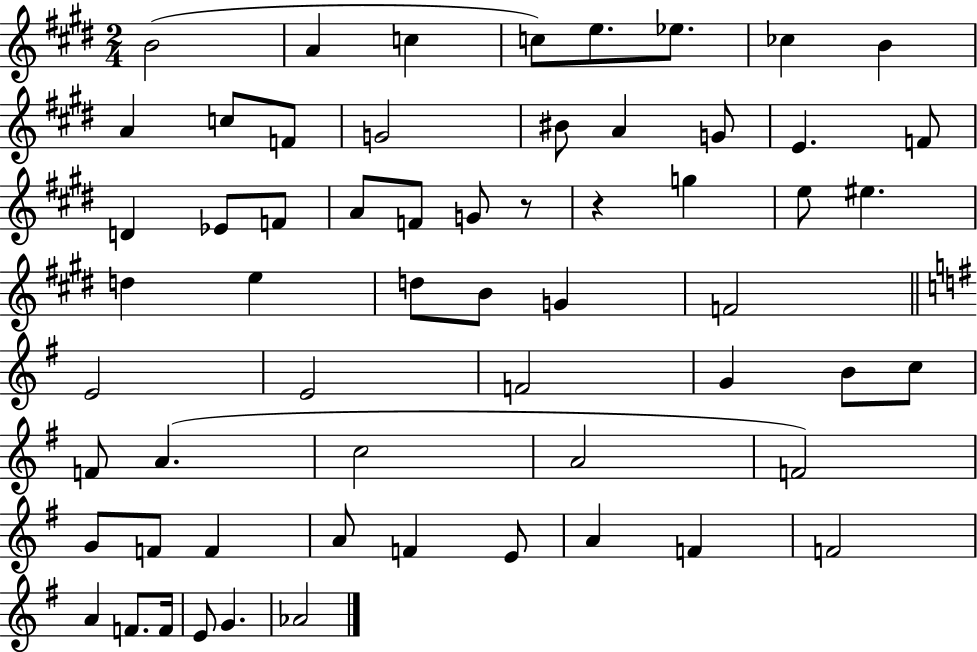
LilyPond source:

{
  \clef treble
  \numericTimeSignature
  \time 2/4
  \key e \major
  b'2( | a'4 c''4 | c''8) e''8. ees''8. | ces''4 b'4 | \break a'4 c''8 f'8 | g'2 | bis'8 a'4 g'8 | e'4. f'8 | \break d'4 ees'8 f'8 | a'8 f'8 g'8 r8 | r4 g''4 | e''8 eis''4. | \break d''4 e''4 | d''8 b'8 g'4 | f'2 | \bar "||" \break \key g \major e'2 | e'2 | f'2 | g'4 b'8 c''8 | \break f'8 a'4.( | c''2 | a'2 | f'2) | \break g'8 f'8 f'4 | a'8 f'4 e'8 | a'4 f'4 | f'2 | \break a'4 f'8. f'16 | e'8 g'4. | aes'2 | \bar "|."
}